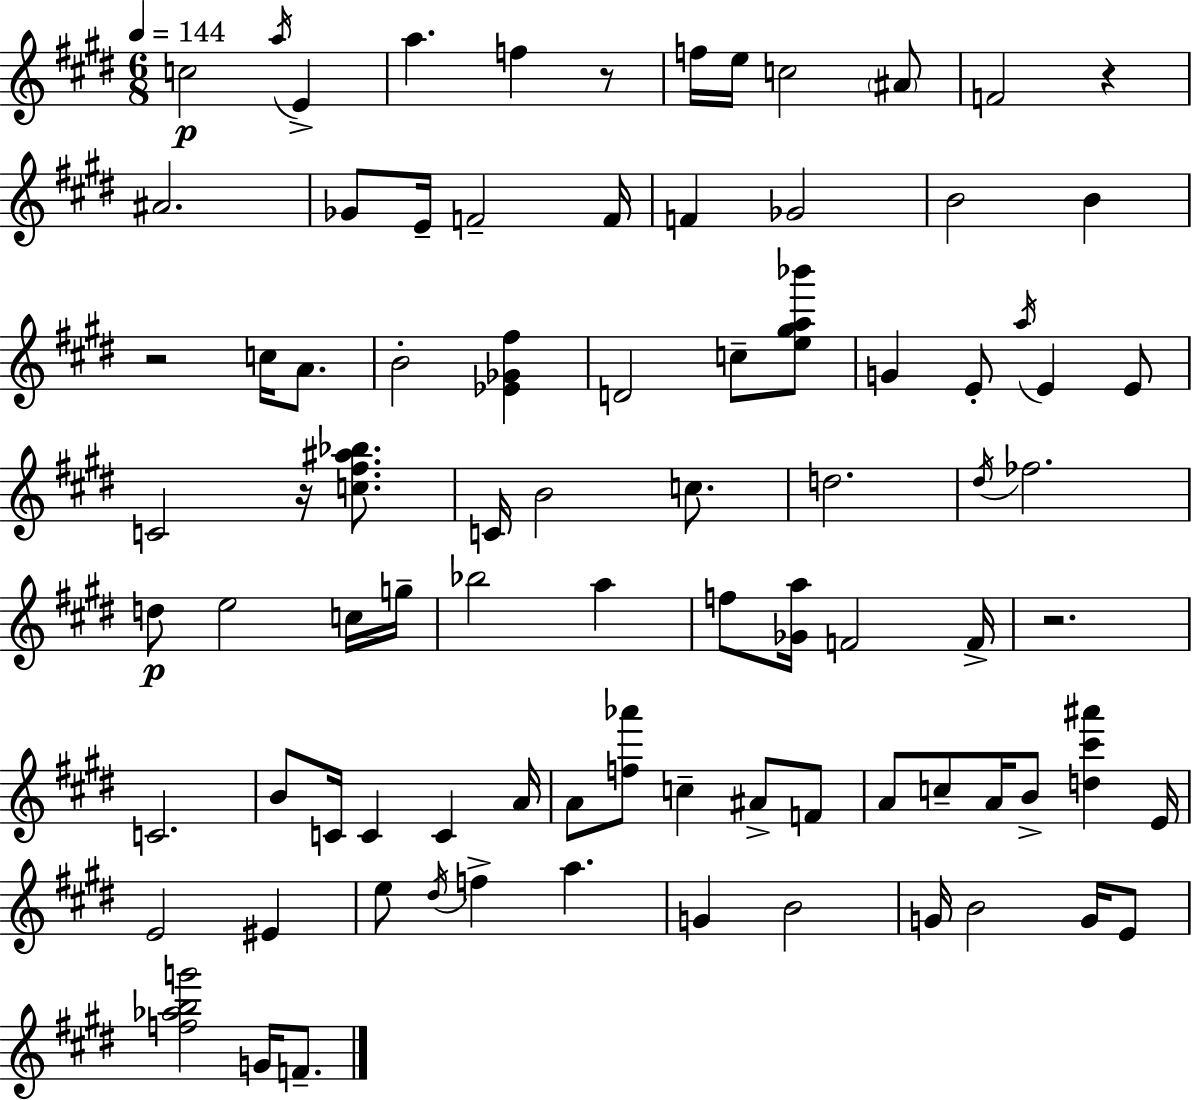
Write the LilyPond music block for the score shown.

{
  \clef treble
  \numericTimeSignature
  \time 6/8
  \key e \major
  \tempo 4 = 144
  c''2\p \acciaccatura { a''16 } e'4-> | a''4. f''4 r8 | f''16 e''16 c''2 \parenthesize ais'8 | f'2 r4 | \break ais'2. | ges'8 e'16-- f'2-- f'16 | f'4 ges'2 | b'2 b'4 | \break r2 c''16 a'8. | b'2-. <ees' ges' fis''>4 | d'2 c''8-- <e'' gis'' a'' bes'''>8 | g'4 e'8-. \acciaccatura { a''16 } e'4 e'8 | \break c'2 r16 <c'' fis'' ais'' bes''>8. | c'16 b'2 c''8. | d''2. | \acciaccatura { dis''16 } fes''2. | \break d''8\p e''2 c''16 g''16-- | bes''2 a''4 | f''8 <ges' a''>16 f'2 f'16-> | r2. | \break c'2. | b'8 c'16 c'4 c'4 a'16 | a'8 <f'' aes'''>8 c''4-- ais'8-> f'8 | a'8 c''8-- a'16 b'8-> <d'' cis''' ais'''>4 e'16 | \break e'2 eis'4 | e''8 \acciaccatura { dis''16 } f''4-> a''4. | g'4 b'2 | g'16 b'2 g'16 e'8 | \break <f'' aes'' b'' g'''>2 g'16 f'8.-- | \bar "|."
}